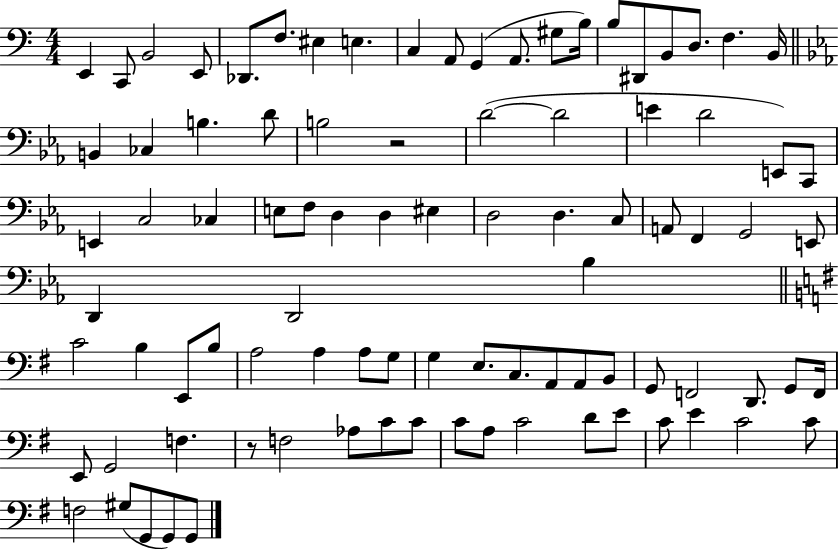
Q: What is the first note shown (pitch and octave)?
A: E2